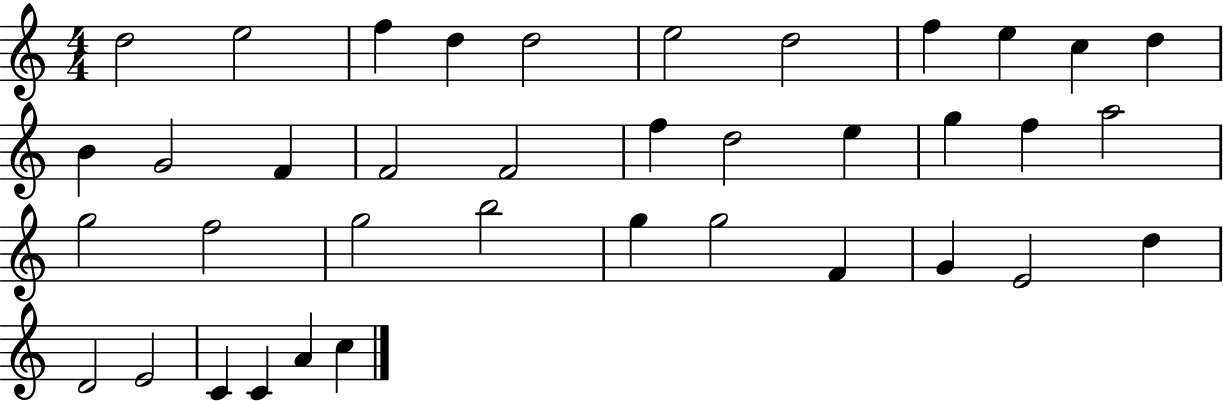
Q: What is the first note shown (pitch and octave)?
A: D5